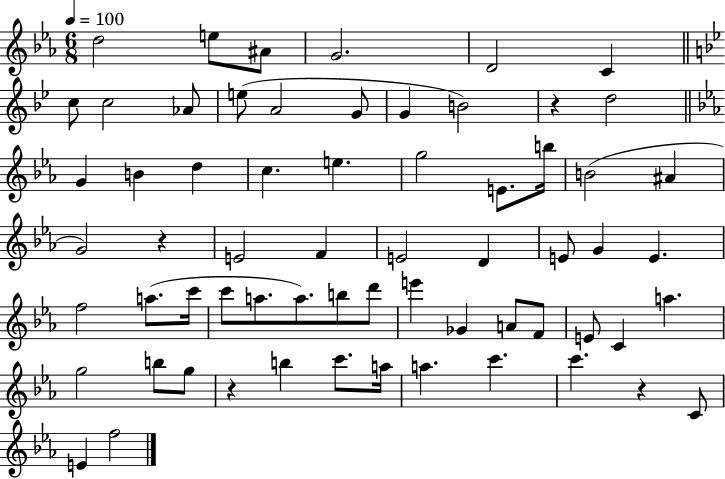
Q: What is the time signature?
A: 6/8